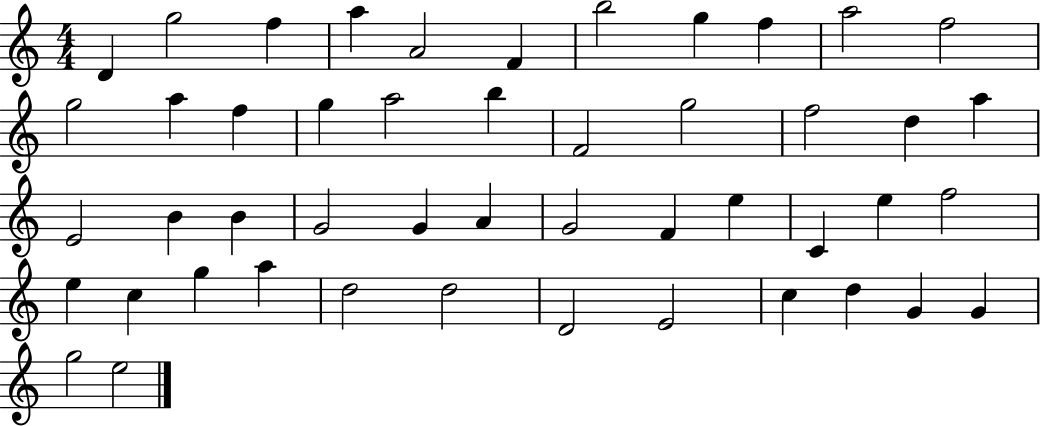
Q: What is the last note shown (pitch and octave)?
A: E5